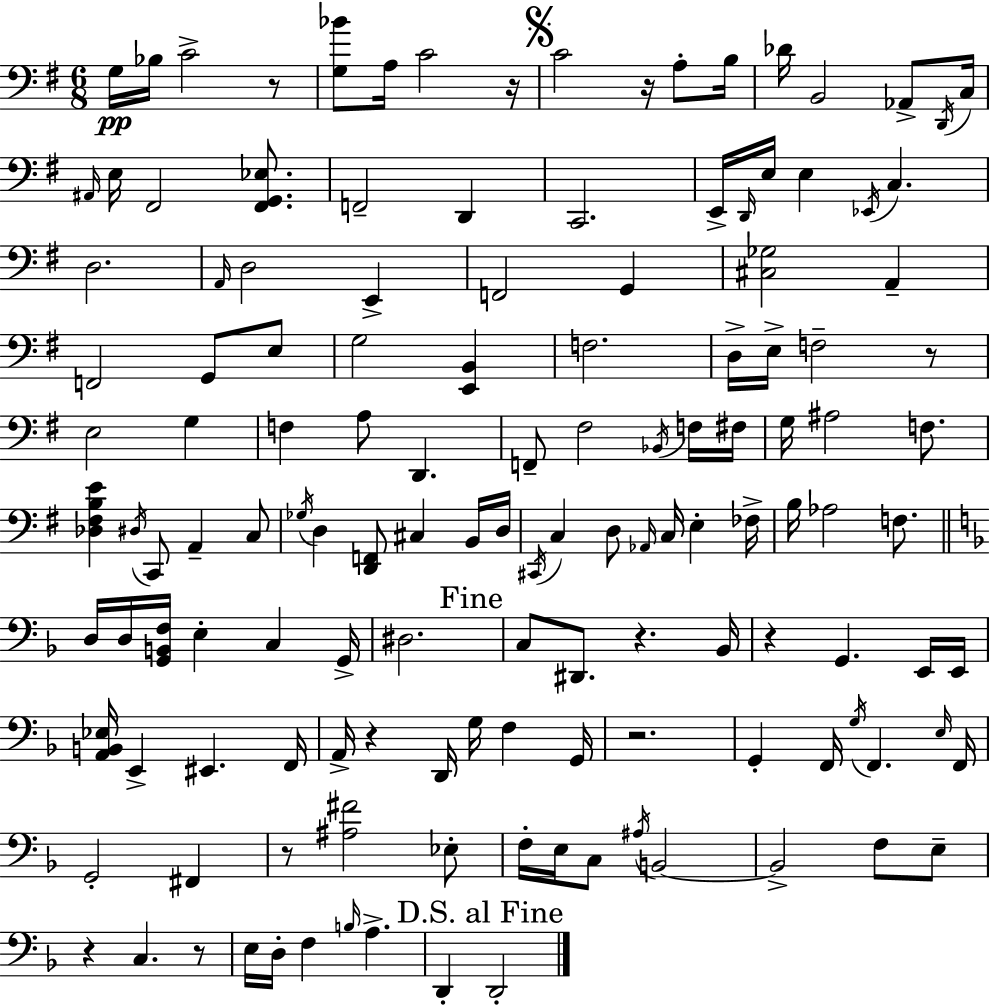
{
  \clef bass
  \numericTimeSignature
  \time 6/8
  \key g \major
  g16\pp bes16 c'2-> r8 | <g bes'>8 a16 c'2 r16 | \mark \markup { \musicglyph "scripts.segno" } c'2 r16 a8-. b16 | des'16 b,2 aes,8-> \acciaccatura { d,16 } c16 | \break \grace { ais,16 } e16 fis,2 <fis, g, ees>8. | f,2-- d,4 | c,2. | e,16-> \grace { d,16 } e16 e4 \acciaccatura { ees,16 } c4. | \break d2. | \grace { a,16 } d2 e,4-> | f,2 g,4 | <cis ges>2 a,4-- | \break f,2 g,8 e8 | g2 <e, b,>4 | f2. | d16-> e16-> f2-- r8 | \break e2 g4 | f4 a8 d,4. | f,8-- fis2 \acciaccatura { bes,16 } f16 fis16 | g16 ais2 f8. | \break <des fis b e'>4 \acciaccatura { dis16 } c,8 a,4-- c8 | \acciaccatura { ges16 } d4 <d, f,>8 cis4 b,16 d16 | \acciaccatura { cis,16 } c4 d8 \grace { aes,16 } c16 e4-. fes16-> | b16 aes2 f8. | \break \bar "||" \break \key f \major d16 d16 <g, b, f>16 e4-. c4 g,16-> | dis2. | \once \override Score.RehearsalMark.break-visibility = #begin-of-line-invisible \once \override Score.RehearsalMark.self-alignment-X = #RIGHT \mark "Fine" c8 dis,8. r4. bes,16 | r4 g,4. e,16 e,16 | \break <a, b, ees>16 e,4-> eis,4. f,16 | a,16-> r4 d,16 g16 f4 g,16 | r2. | g,4-. f,16 \acciaccatura { g16 } f,4. \grace { e16 } f,16 | \break g,2-. fis,4 | r8 <ais fis'>2 ees8-. | f16-. e16 c8 \acciaccatura { ais16 } b,2~ | b,2-> f8 e8-- | \break r4 c4. r8 | e16 d16-. f4 \grace { b16 } a4.-> | d,4-. d,2-. | \once \override Score.RehearsalMark.break-visibility = #begin-of-line-invisible \once \override Score.RehearsalMark.self-alignment-X = #RIGHT \mark "D.S. al Fine" \bar "|."
}